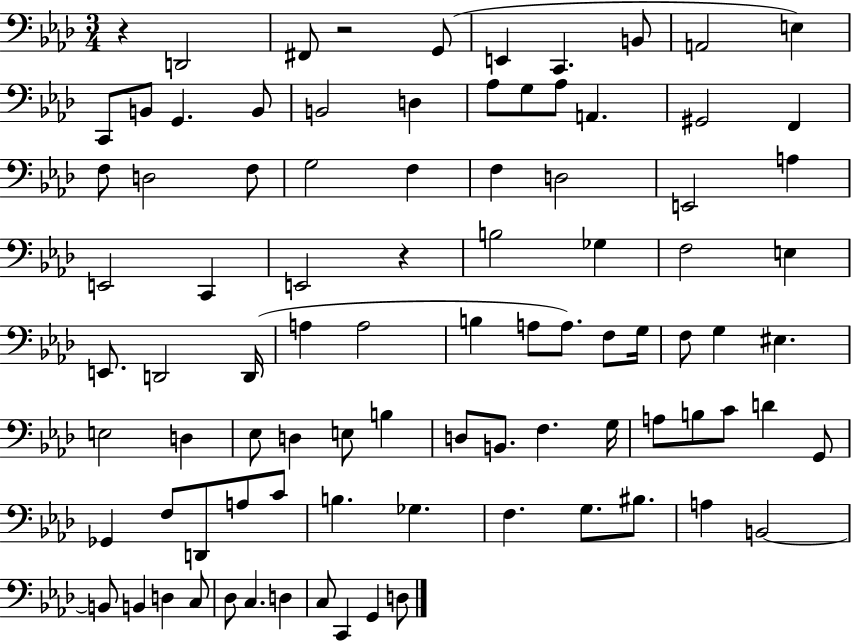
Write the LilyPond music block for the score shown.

{
  \clef bass
  \numericTimeSignature
  \time 3/4
  \key aes \major
  r4 d,2 | fis,8 r2 g,8( | e,4 c,4. b,8 | a,2 e4) | \break c,8 b,8 g,4. b,8 | b,2 d4 | aes8 g8 aes8 a,4. | gis,2 f,4 | \break f8 d2 f8 | g2 f4 | f4 d2 | e,2 a4 | \break e,2 c,4 | e,2 r4 | b2 ges4 | f2 e4 | \break e,8. d,2 d,16( | a4 a2 | b4 a8 a8.) f8 g16 | f8 g4 eis4. | \break e2 d4 | ees8 d4 e8 b4 | d8 b,8. f4. g16 | a8 b8 c'8 d'4 g,8 | \break ges,4 f8 d,8 a8 c'8 | b4. ges4. | f4. g8. bis8. | a4 b,2~ | \break b,8 b,4 d4 c8 | des8 c4. d4 | c8 c,4 g,4 d8 | \bar "|."
}